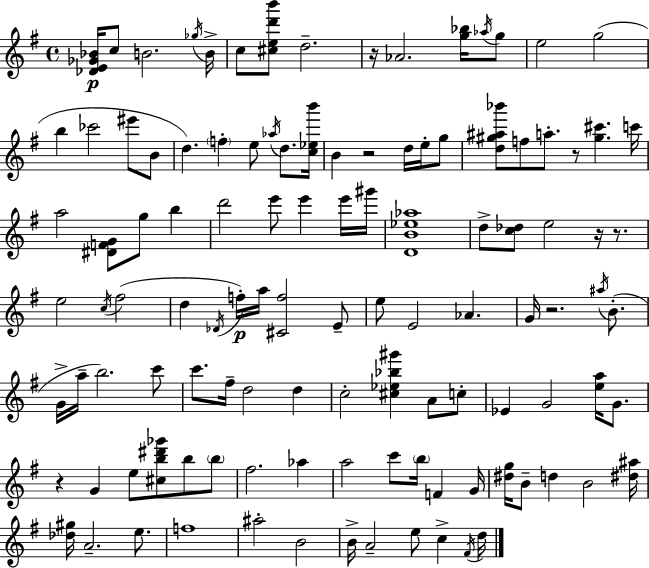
[Db4,E4,Gb4,Bb4]/s C5/e B4/h. {Gb5/s} B4/s C5/e [C#5,E5,D6,B6]/e D5/h. R/s Ab4/h. [G5,Bb5]/s {Ab5/s} G5/e E5/h G5/h B5/q Cb6/h E#6/e B4/e D5/q. F5/q E5/e {Ab5/s} D5/e. [C5,Eb5,B6]/s B4/q R/h D5/s E5/s G5/e [D5,G#5,A#5,Bb6]/e F5/e A5/e. R/e [G#5,C#6]/q. C6/s A5/h [D#4,F4,G4]/e G5/e B5/q D6/h E6/e E6/q E6/s G#6/s [D4,B4,Eb5,Ab5]/w D5/e [C5,Db5]/e E5/h R/s R/e. E5/h {C5/s} F#5/h D5/q {Db4/s} F5/s A5/s [C#4,F5]/h E4/e E5/e E4/h Ab4/q. G4/s R/h. {A#5/s} B4/e. G4/s A5/s B5/h. C6/e C6/e. F#5/s D5/h D5/q C5/h [C#5,Eb5,Bb5,G#6]/q A4/e C5/e Eb4/q G4/h [E5,A5]/s G4/e. R/q G4/q E5/e [C#5,B5,D#6,Gb6]/e B5/e B5/e F#5/h. Ab5/q A5/h C6/e B5/s F4/q G4/s [D#5,G5]/s B4/e D5/q B4/h [D#5,A#5]/s [Db5,G#5]/s A4/h. E5/e. F5/w A#5/h B4/h B4/s A4/h E5/e C5/q {F#4/s} D5/s